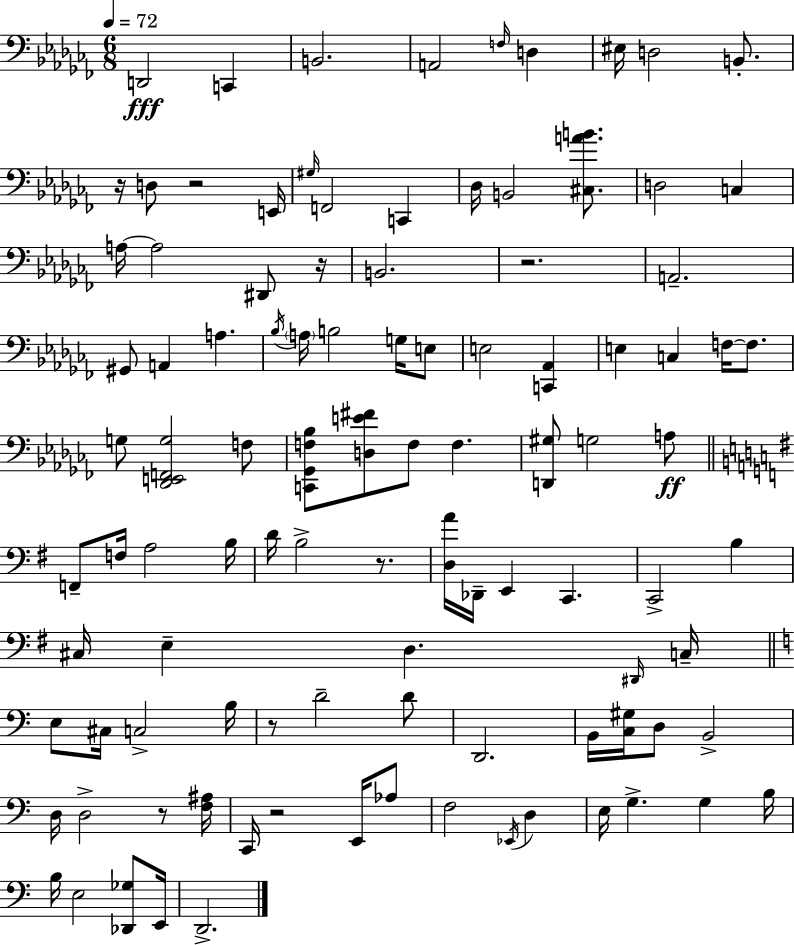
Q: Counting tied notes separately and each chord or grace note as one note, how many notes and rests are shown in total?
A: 102